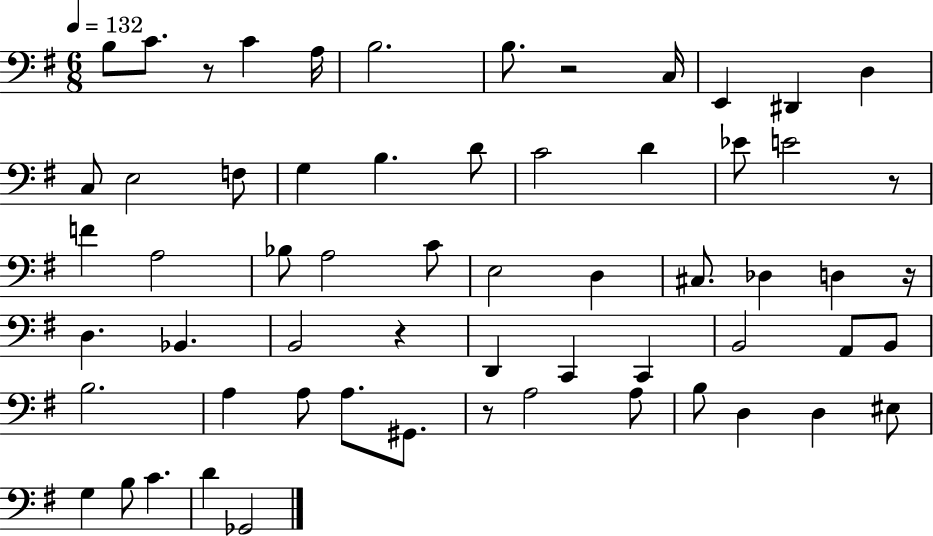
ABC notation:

X:1
T:
M:6/8
L:1/8
Q:1/4=132
K:G clef=bass
B, C3/2 z C2 A,/2 | B,6 | B,3/2 z4 C,/2 | E,,2 ^D,,2 =D,2 |
C, E,4 =F, | G,2 B,3 D | C4 D2 | _E =E4 z |
=F2 A,4 | _B, A,4 C | E,4 D,2 | ^C,3/2 _D,2 =D,2 z/2 |
D,3 _B,,3 | B,,4 z2 | D,,2 C,,2 C,,2 | B,,4 A,, B,, |
B,6 | A,2 A, A,3/2 ^G,,3/2 | z A,4 A, | B, D,2 D,2 ^E, |
G,2 B, C3 | D2 _G,,4 |]